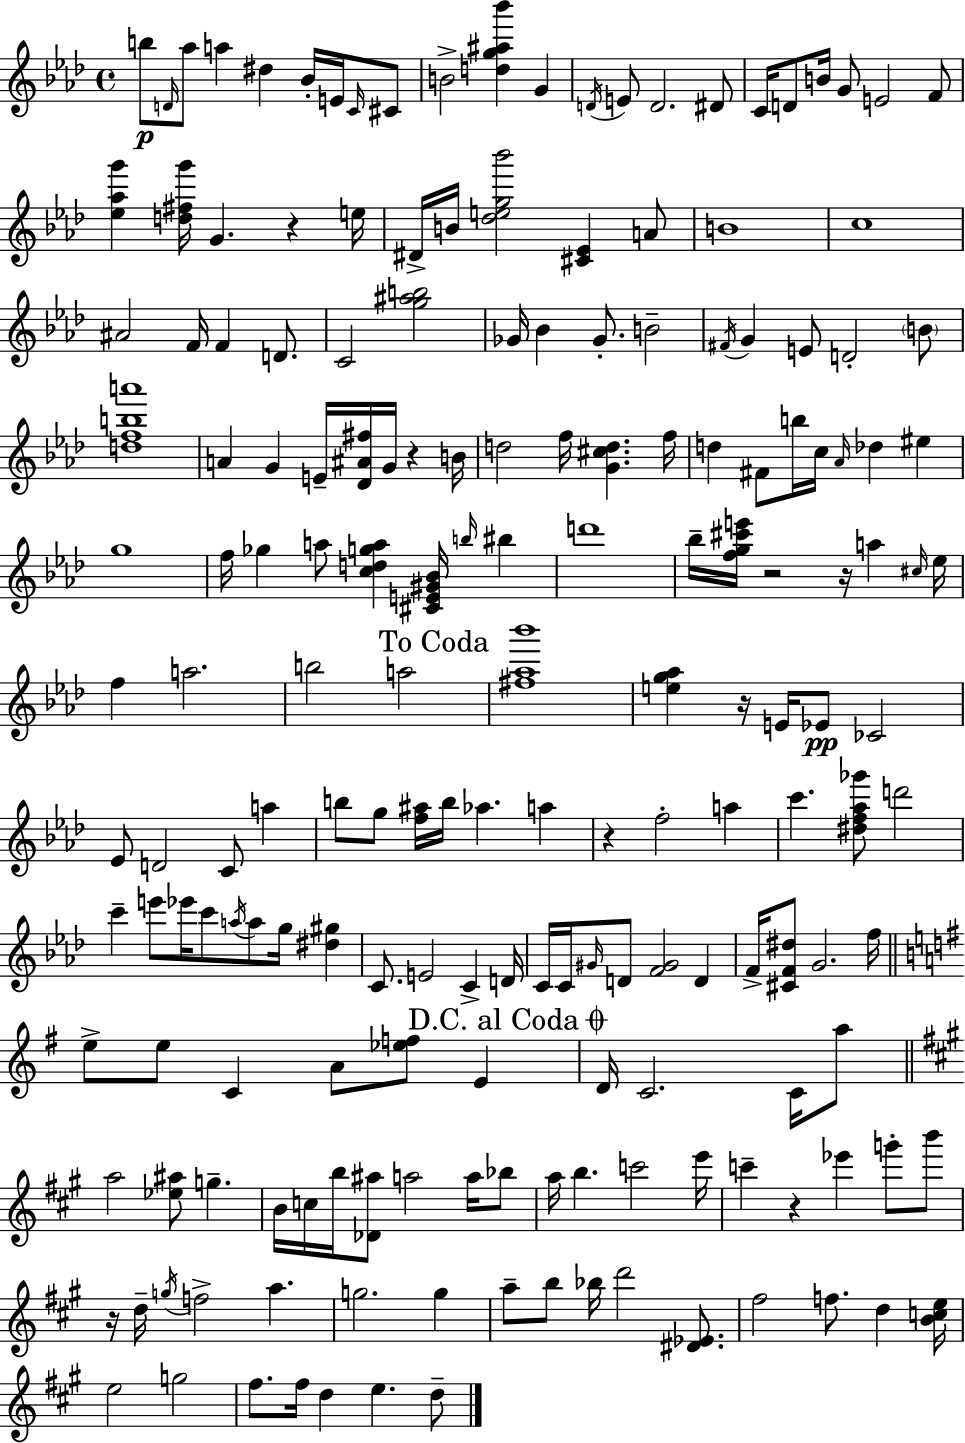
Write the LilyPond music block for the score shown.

{
  \clef treble
  \time 4/4
  \defaultTimeSignature
  \key f \minor
  b''8\p \grace { d'16 } aes''8 a''4 dis''4 bes'16-. e'16 \grace { c'16 } cis'8 | b'2-> <d'' g'' ais'' bes'''>4 g'4 | \acciaccatura { d'16 } e'8 d'2. dis'8 | c'16 d'8 b'16 g'8 e'2 f'8 | \break <ees'' aes'' g'''>4 <d'' fis'' g'''>16 g'4. r4 e''16 | dis'16-> b'16 <des'' e'' g'' bes'''>2 <cis' ees'>4 a'8 | b'1 | c''1 | \break ais'2 f'16 f'4 d'8. | c'2 <g'' ais'' b''>2 | ges'16 bes'4 ges'8.-. b'2-- | \acciaccatura { fis'16 } g'4 e'8 d'2-. \parenthesize b'8 | \break <d'' f'' b'' a'''>1 | a'4 g'4 e'16-- <des' ais' fis''>16 g'16 r4 b'16 | d''2 f''16 <g' cis'' d''>4. f''16 | d''4 fis'8 b''16 c''16 \grace { aes'16 } des''4 eis''4 | \break g''1 | f''16 ges''4 a''8 <c'' d'' g'' a''>4 <cis' e' gis' bes'>16 \grace { b''16 } bis''4 | d'''1 | bes''16-- <f'' g'' cis''' e'''>16 r2 r16 a''4 \grace { cis''16 } ees''16 | \break f''4 a''2. | b''2 a''2 | \once \override Score.RehearsalMark.break-visibility = #begin-of-line-invisible \once \override Score.RehearsalMark.self-alignment-X = #RIGHT \mark "To Coda" <fis'' aes'' bes'''>1 | <e'' g'' aes''>4 r16 e'16 ees'8\pp ces'2 | \break ees'8 d'2 c'8 a''4 | b''8 g''8 <f'' ais''>16 b''16 aes''4. a''4 | r4 f''2-. a''4 | c'''4. <dis'' f'' aes'' ges'''>8 d'''2 | \break c'''4-- e'''8 ees'''16 c'''8 \acciaccatura { a''16 } a''8 g''16 <dis'' gis''>4 | c'8. e'2 c'4-> d'16 | c'16 c'16 \grace { gis'16 } d'8 <f' gis'>2 d'4 | f'16-> <cis' f' dis''>8 g'2. f''16 | \break \bar "||" \break \key g \major e''8-> e''8 c'4 a'8 <ees'' f''>8 e'4 | \once \override Score.RehearsalMark.break-visibility = #begin-of-line-invisible \once \override Score.RehearsalMark.self-alignment-X = #RIGHT \mark "D.C. al Coda" <>^\markup { \musicglyph "scripts.coda" } d'16 c'2. c'16 a''8 | \bar "||" \break \key a \major a''2 <ees'' ais''>8 g''4.-- | b'16 c''16 b''16 <des' ais''>8 a''2 a''16 bes''8 | a''16 b''4. c'''2 e'''16 | c'''4-- r4 ees'''4 g'''8-. b'''8 | \break r16 d''16-- \acciaccatura { g''16 } f''2-> a''4. | g''2. g''4 | a''8-- b''8 bes''16 d'''2 <dis' ees'>8. | fis''2 f''8. d''4 <b' c'' e''>16 | \break e''2 g''2 | fis''8. fis''16 d''4 e''4. d''8-- | \bar "|."
}